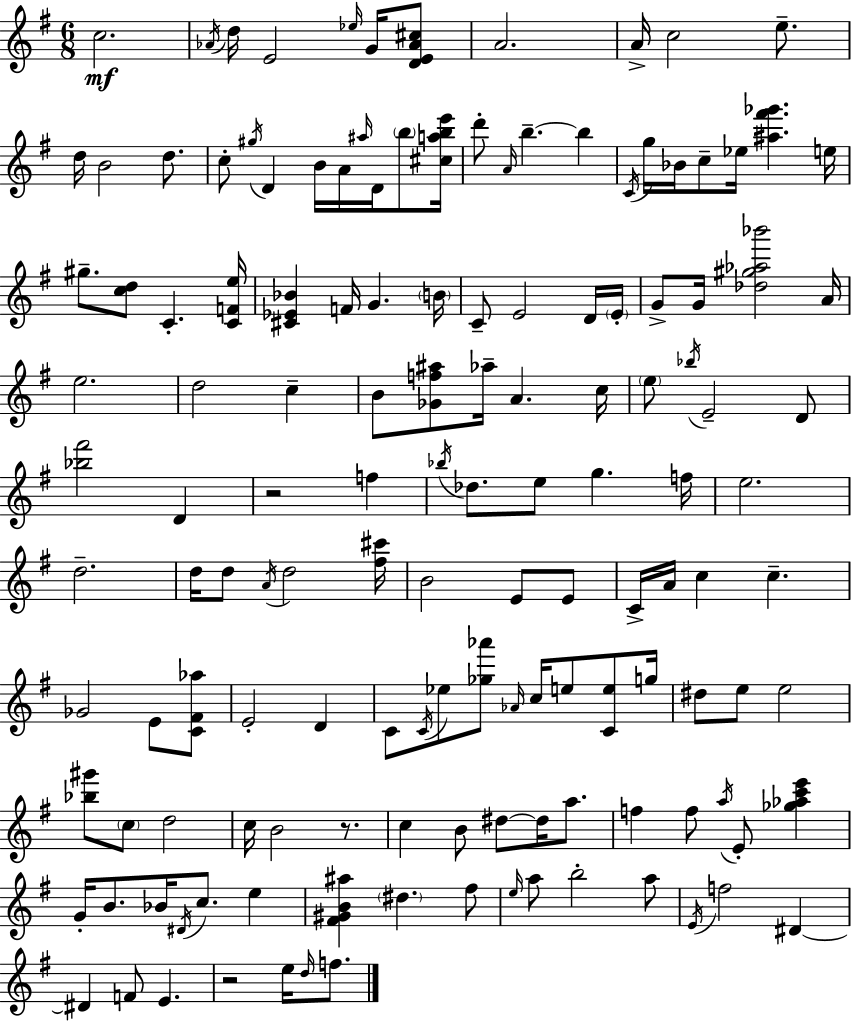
X:1
T:
M:6/8
L:1/8
K:G
!mf!c6 | {/_A/2} d/2 E4 {_e/2} G/2 [D=E_A^c] | A6 | !accent!A/2 c4 !tenuto!e3/2 |
d/2 B4 d3/2 | .c {/^g/2} D2 B/2 A/2 {^a/2} D/2 b [^c=abe']/2 | .d' {A/2} !tenuto!b3- b2 | {/C/2} g/2 _B/2 !tenuto!c _e/2 [^af'_g']3 =e/2 |
!tenuto!^g3/2 [cd] .C3 [C=Fe]/2 | [^C_E_B]2 =F/2 G3 =B/2 | !tenuto!C E4 D/2 .E/2 | !accent!G G/2 [_d^g_a_b']4 =A/2 |
e6 | d4 !tenuto!c2 | B [_G=f^a] !tenuto!_a/2 =A3 c/2 | e {/_b/2} !tenuto!E4 D |
[_bf']4 D2 | z4 =f2 | {/_b/2} _d3/2 e g3 =f/2 | e6 |
!tenuto!d6 | d/2 d {/A/2} d4 [f^c']/2 | B4 E E | !accent!C/2 A/2 c2 !tenuto!c3 |
_G4 E [CF_a] | .E4 D2 | C {/C/2} _e [_g_a'] {_A/2} c/2 =e [C=e] =g/2 | ^d e e4 |
[_b^g'] c d4 | c/2 B4 z3/2 | c2 B ^d- ^d/2 a3/2 | =f2 =f {/a/2} .E [_g_ac'e']2 |
.G/2 B3/2 _B/2 {/^D/2} c3/2 e2 | [F^GB^a]2 ^d3 f | {e/2} a .b4 a | {/E/2} =f4 ^D2- |
^D2 =F E3 | z4 e/2 {d/2} =f3/2 |]